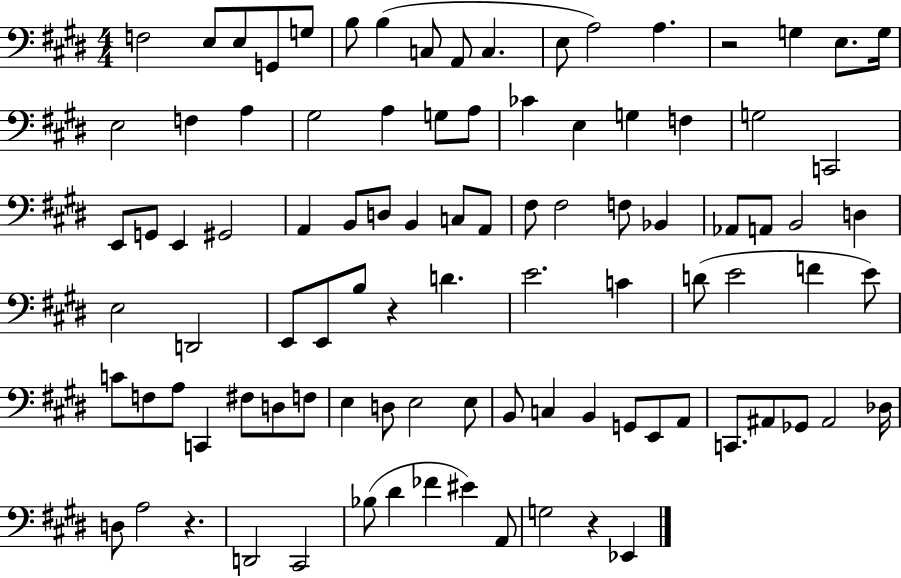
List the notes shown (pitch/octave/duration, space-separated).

F3/h E3/e E3/e G2/e G3/e B3/e B3/q C3/e A2/e C3/q. E3/e A3/h A3/q. R/h G3/q E3/e. G3/s E3/h F3/q A3/q G#3/h A3/q G3/e A3/e Cb4/q E3/q G3/q F3/q G3/h C2/h E2/e G2/e E2/q G#2/h A2/q B2/e D3/e B2/q C3/e A2/e F#3/e F#3/h F3/e Bb2/q Ab2/e A2/e B2/h D3/q E3/h D2/h E2/e E2/e B3/e R/q D4/q. E4/h. C4/q D4/e E4/h F4/q E4/e C4/e F3/e A3/e C2/q F#3/e D3/e F3/e E3/q D3/e E3/h E3/e B2/e C3/q B2/q G2/e E2/e A2/e C2/e. A#2/e Gb2/e A#2/h Db3/s D3/e A3/h R/q. D2/h C#2/h Bb3/e D#4/q Fb4/q E#4/q A2/e G3/h R/q Eb2/q